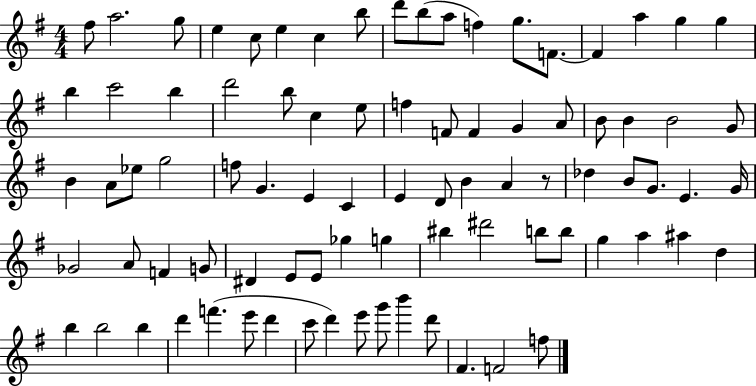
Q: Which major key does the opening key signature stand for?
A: G major